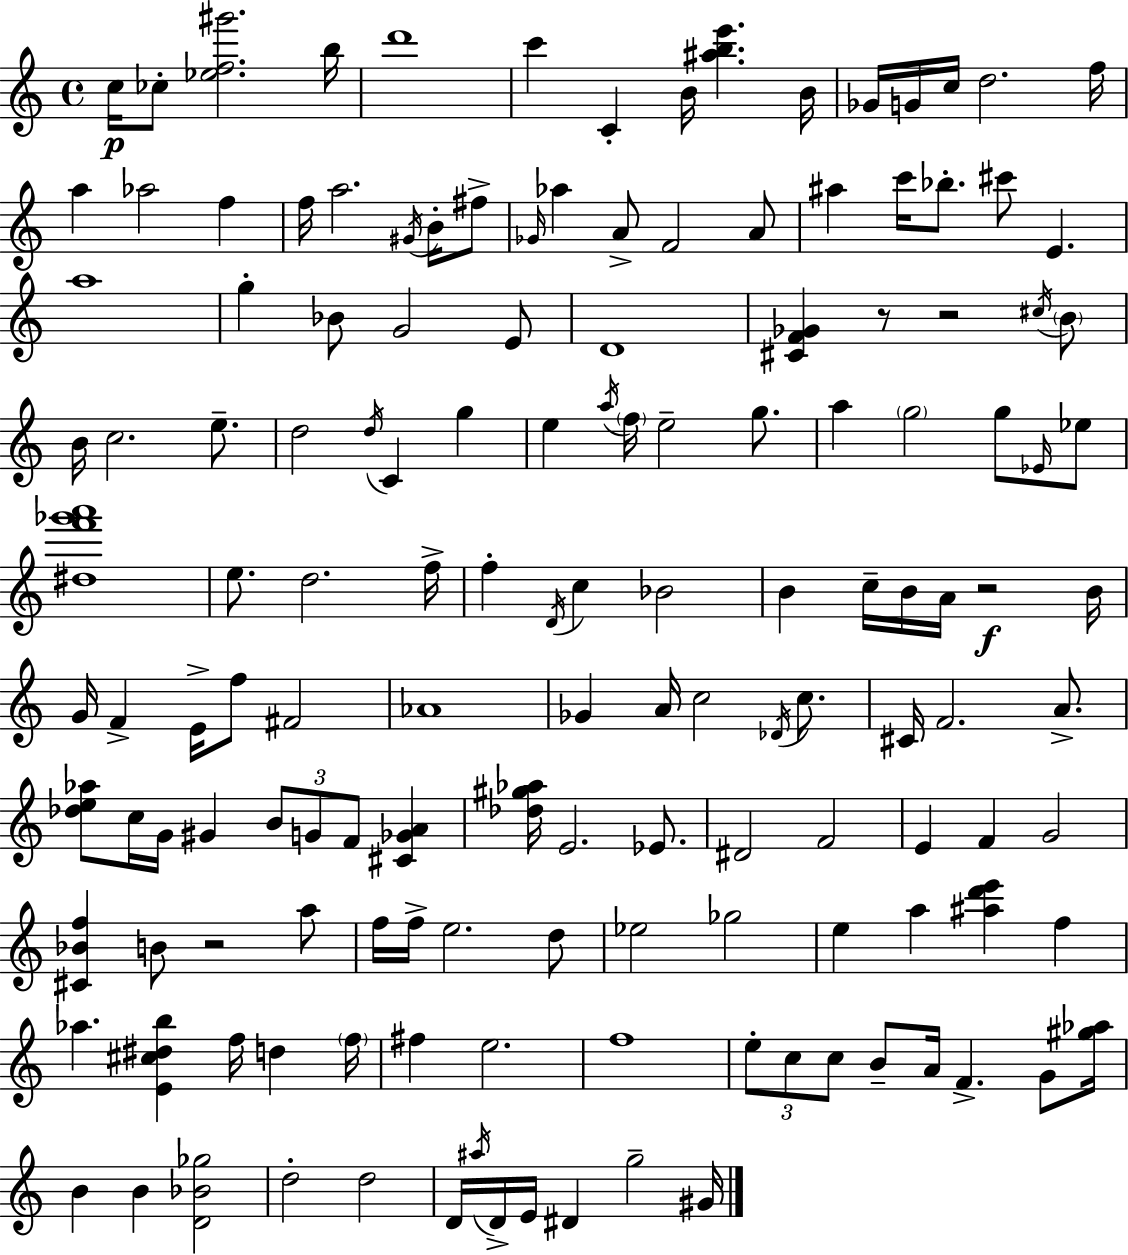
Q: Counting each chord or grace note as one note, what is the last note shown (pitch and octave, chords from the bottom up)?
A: G#4